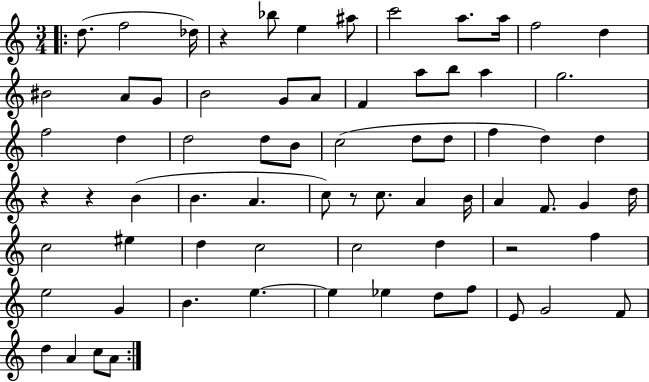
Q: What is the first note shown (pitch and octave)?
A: D5